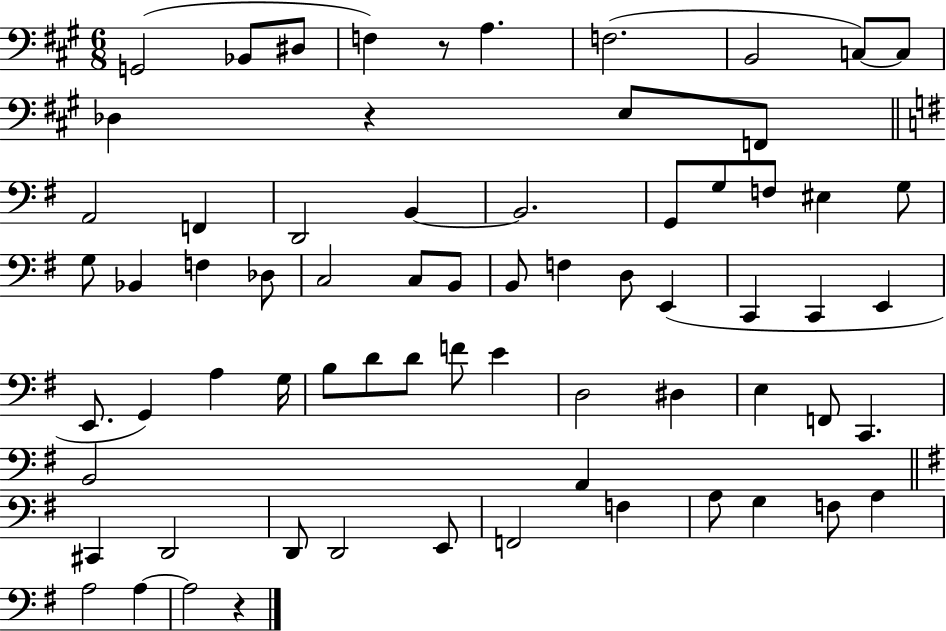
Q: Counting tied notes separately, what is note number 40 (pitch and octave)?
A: G3